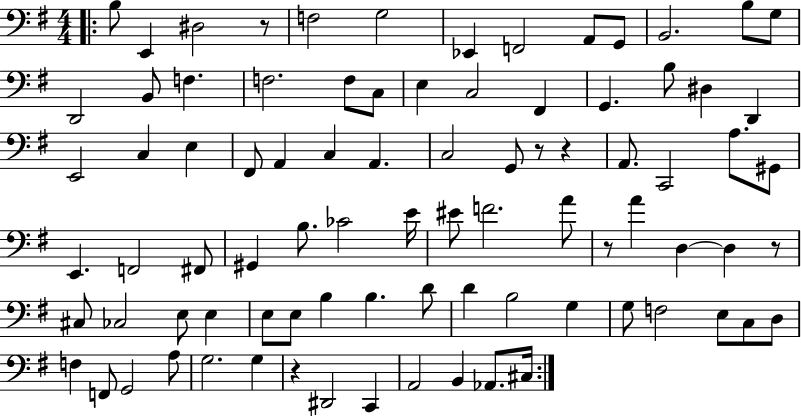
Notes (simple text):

B3/e E2/q D#3/h R/e F3/h G3/h Eb2/q F2/h A2/e G2/e B2/h. B3/e G3/e D2/h B2/e F3/q. F3/h. F3/e C3/e E3/q C3/h F#2/q G2/q. B3/e D#3/q D2/q E2/h C3/q E3/q F#2/e A2/q C3/q A2/q. C3/h G2/e R/e R/q A2/e. C2/h A3/e. G#2/e E2/q. F2/h F#2/e G#2/q B3/e. Cb4/h E4/s E#4/e F4/h. A4/e R/e A4/q D3/q D3/q R/e C#3/e Cb3/h E3/e E3/q E3/e E3/e B3/q B3/q. D4/e D4/q B3/h G3/q G3/e F3/h E3/e C3/e D3/e F3/q F2/e G2/h A3/e G3/h. G3/q R/q D#2/h C2/q A2/h B2/q Ab2/e. C#3/s